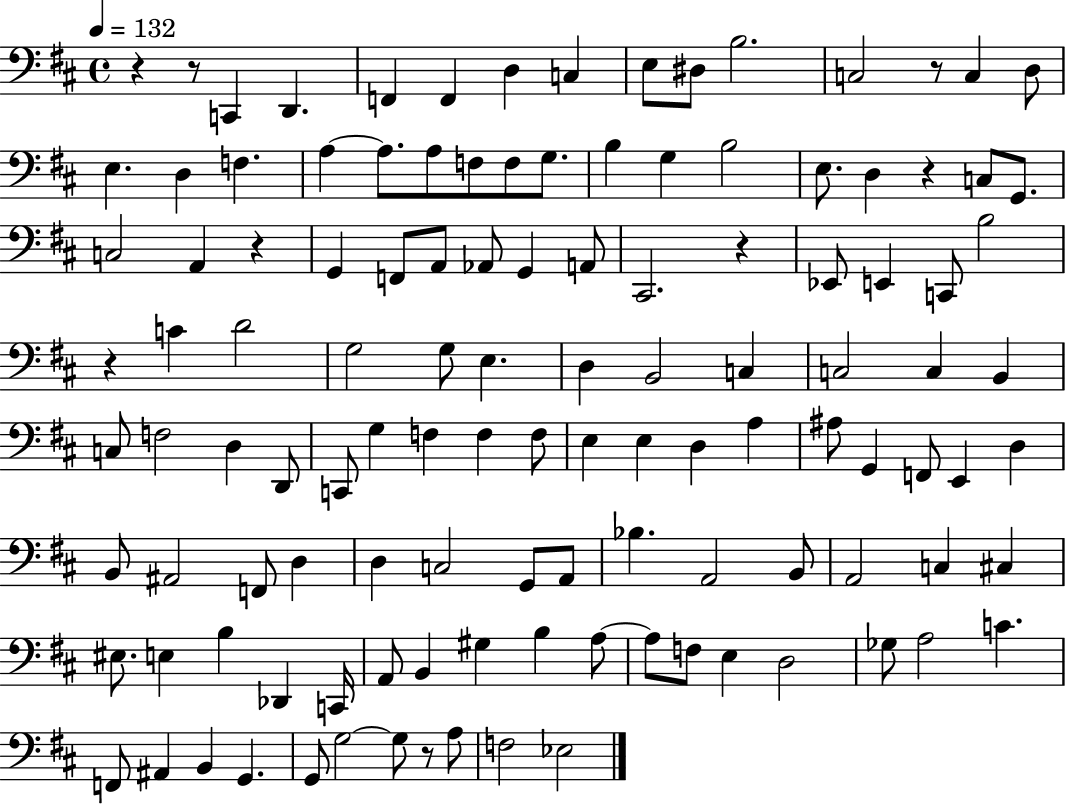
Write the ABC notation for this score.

X:1
T:
M:C
L:1/8
Q:1/4=132
K:D clef=bass
z2 z =C,,2 D,,3 | =F,,2 =F,,2 D,2 =C,2 | E, ^D, B,6 | =C,4 z =C,2 D, |
E,3 D,2 =F,3 | A,2- A,3/2 A, =F, =F, G,3/2 | B,2 G,2 B,4 | E,3/2 D,2 z2 =C, G,,3/2 |
=C,4 A,,2 z2 | G,,2 =F,, A,, _A,, G,,2 =A,, | C,,6 z2 | _E,, =E,,2 =C,, B,4 |
z2 =C2 D4 | G,4 G, E,3 | D,2 B,,4 =C,2 | =C,4 =C,2 B,,2 |
=C, =F,4 D,2 D,, | =C,, G,2 =F,2 =F,2 =F, | E,2 E,2 D,2 A,2 | ^A, G,,2 =F,, E,,2 D,2 |
B,, ^A,,4 =F,, D,2 | D,2 =C,4 G,, A,, | _B,3 A,,4 =B,, | A,,4 =C,2 ^C,2 |
^E,3/2 =E,2 B,2 _D,,2 =C,,/2 | A,, B,,2 ^G,2 B,2 A,- | A, =F, E,2 D,4 | _G, A,4 =C3 |
=F,, ^A,,2 B,,2 G,,3 | G,, G,4- G, z A, | =F,4 _E,4 |]